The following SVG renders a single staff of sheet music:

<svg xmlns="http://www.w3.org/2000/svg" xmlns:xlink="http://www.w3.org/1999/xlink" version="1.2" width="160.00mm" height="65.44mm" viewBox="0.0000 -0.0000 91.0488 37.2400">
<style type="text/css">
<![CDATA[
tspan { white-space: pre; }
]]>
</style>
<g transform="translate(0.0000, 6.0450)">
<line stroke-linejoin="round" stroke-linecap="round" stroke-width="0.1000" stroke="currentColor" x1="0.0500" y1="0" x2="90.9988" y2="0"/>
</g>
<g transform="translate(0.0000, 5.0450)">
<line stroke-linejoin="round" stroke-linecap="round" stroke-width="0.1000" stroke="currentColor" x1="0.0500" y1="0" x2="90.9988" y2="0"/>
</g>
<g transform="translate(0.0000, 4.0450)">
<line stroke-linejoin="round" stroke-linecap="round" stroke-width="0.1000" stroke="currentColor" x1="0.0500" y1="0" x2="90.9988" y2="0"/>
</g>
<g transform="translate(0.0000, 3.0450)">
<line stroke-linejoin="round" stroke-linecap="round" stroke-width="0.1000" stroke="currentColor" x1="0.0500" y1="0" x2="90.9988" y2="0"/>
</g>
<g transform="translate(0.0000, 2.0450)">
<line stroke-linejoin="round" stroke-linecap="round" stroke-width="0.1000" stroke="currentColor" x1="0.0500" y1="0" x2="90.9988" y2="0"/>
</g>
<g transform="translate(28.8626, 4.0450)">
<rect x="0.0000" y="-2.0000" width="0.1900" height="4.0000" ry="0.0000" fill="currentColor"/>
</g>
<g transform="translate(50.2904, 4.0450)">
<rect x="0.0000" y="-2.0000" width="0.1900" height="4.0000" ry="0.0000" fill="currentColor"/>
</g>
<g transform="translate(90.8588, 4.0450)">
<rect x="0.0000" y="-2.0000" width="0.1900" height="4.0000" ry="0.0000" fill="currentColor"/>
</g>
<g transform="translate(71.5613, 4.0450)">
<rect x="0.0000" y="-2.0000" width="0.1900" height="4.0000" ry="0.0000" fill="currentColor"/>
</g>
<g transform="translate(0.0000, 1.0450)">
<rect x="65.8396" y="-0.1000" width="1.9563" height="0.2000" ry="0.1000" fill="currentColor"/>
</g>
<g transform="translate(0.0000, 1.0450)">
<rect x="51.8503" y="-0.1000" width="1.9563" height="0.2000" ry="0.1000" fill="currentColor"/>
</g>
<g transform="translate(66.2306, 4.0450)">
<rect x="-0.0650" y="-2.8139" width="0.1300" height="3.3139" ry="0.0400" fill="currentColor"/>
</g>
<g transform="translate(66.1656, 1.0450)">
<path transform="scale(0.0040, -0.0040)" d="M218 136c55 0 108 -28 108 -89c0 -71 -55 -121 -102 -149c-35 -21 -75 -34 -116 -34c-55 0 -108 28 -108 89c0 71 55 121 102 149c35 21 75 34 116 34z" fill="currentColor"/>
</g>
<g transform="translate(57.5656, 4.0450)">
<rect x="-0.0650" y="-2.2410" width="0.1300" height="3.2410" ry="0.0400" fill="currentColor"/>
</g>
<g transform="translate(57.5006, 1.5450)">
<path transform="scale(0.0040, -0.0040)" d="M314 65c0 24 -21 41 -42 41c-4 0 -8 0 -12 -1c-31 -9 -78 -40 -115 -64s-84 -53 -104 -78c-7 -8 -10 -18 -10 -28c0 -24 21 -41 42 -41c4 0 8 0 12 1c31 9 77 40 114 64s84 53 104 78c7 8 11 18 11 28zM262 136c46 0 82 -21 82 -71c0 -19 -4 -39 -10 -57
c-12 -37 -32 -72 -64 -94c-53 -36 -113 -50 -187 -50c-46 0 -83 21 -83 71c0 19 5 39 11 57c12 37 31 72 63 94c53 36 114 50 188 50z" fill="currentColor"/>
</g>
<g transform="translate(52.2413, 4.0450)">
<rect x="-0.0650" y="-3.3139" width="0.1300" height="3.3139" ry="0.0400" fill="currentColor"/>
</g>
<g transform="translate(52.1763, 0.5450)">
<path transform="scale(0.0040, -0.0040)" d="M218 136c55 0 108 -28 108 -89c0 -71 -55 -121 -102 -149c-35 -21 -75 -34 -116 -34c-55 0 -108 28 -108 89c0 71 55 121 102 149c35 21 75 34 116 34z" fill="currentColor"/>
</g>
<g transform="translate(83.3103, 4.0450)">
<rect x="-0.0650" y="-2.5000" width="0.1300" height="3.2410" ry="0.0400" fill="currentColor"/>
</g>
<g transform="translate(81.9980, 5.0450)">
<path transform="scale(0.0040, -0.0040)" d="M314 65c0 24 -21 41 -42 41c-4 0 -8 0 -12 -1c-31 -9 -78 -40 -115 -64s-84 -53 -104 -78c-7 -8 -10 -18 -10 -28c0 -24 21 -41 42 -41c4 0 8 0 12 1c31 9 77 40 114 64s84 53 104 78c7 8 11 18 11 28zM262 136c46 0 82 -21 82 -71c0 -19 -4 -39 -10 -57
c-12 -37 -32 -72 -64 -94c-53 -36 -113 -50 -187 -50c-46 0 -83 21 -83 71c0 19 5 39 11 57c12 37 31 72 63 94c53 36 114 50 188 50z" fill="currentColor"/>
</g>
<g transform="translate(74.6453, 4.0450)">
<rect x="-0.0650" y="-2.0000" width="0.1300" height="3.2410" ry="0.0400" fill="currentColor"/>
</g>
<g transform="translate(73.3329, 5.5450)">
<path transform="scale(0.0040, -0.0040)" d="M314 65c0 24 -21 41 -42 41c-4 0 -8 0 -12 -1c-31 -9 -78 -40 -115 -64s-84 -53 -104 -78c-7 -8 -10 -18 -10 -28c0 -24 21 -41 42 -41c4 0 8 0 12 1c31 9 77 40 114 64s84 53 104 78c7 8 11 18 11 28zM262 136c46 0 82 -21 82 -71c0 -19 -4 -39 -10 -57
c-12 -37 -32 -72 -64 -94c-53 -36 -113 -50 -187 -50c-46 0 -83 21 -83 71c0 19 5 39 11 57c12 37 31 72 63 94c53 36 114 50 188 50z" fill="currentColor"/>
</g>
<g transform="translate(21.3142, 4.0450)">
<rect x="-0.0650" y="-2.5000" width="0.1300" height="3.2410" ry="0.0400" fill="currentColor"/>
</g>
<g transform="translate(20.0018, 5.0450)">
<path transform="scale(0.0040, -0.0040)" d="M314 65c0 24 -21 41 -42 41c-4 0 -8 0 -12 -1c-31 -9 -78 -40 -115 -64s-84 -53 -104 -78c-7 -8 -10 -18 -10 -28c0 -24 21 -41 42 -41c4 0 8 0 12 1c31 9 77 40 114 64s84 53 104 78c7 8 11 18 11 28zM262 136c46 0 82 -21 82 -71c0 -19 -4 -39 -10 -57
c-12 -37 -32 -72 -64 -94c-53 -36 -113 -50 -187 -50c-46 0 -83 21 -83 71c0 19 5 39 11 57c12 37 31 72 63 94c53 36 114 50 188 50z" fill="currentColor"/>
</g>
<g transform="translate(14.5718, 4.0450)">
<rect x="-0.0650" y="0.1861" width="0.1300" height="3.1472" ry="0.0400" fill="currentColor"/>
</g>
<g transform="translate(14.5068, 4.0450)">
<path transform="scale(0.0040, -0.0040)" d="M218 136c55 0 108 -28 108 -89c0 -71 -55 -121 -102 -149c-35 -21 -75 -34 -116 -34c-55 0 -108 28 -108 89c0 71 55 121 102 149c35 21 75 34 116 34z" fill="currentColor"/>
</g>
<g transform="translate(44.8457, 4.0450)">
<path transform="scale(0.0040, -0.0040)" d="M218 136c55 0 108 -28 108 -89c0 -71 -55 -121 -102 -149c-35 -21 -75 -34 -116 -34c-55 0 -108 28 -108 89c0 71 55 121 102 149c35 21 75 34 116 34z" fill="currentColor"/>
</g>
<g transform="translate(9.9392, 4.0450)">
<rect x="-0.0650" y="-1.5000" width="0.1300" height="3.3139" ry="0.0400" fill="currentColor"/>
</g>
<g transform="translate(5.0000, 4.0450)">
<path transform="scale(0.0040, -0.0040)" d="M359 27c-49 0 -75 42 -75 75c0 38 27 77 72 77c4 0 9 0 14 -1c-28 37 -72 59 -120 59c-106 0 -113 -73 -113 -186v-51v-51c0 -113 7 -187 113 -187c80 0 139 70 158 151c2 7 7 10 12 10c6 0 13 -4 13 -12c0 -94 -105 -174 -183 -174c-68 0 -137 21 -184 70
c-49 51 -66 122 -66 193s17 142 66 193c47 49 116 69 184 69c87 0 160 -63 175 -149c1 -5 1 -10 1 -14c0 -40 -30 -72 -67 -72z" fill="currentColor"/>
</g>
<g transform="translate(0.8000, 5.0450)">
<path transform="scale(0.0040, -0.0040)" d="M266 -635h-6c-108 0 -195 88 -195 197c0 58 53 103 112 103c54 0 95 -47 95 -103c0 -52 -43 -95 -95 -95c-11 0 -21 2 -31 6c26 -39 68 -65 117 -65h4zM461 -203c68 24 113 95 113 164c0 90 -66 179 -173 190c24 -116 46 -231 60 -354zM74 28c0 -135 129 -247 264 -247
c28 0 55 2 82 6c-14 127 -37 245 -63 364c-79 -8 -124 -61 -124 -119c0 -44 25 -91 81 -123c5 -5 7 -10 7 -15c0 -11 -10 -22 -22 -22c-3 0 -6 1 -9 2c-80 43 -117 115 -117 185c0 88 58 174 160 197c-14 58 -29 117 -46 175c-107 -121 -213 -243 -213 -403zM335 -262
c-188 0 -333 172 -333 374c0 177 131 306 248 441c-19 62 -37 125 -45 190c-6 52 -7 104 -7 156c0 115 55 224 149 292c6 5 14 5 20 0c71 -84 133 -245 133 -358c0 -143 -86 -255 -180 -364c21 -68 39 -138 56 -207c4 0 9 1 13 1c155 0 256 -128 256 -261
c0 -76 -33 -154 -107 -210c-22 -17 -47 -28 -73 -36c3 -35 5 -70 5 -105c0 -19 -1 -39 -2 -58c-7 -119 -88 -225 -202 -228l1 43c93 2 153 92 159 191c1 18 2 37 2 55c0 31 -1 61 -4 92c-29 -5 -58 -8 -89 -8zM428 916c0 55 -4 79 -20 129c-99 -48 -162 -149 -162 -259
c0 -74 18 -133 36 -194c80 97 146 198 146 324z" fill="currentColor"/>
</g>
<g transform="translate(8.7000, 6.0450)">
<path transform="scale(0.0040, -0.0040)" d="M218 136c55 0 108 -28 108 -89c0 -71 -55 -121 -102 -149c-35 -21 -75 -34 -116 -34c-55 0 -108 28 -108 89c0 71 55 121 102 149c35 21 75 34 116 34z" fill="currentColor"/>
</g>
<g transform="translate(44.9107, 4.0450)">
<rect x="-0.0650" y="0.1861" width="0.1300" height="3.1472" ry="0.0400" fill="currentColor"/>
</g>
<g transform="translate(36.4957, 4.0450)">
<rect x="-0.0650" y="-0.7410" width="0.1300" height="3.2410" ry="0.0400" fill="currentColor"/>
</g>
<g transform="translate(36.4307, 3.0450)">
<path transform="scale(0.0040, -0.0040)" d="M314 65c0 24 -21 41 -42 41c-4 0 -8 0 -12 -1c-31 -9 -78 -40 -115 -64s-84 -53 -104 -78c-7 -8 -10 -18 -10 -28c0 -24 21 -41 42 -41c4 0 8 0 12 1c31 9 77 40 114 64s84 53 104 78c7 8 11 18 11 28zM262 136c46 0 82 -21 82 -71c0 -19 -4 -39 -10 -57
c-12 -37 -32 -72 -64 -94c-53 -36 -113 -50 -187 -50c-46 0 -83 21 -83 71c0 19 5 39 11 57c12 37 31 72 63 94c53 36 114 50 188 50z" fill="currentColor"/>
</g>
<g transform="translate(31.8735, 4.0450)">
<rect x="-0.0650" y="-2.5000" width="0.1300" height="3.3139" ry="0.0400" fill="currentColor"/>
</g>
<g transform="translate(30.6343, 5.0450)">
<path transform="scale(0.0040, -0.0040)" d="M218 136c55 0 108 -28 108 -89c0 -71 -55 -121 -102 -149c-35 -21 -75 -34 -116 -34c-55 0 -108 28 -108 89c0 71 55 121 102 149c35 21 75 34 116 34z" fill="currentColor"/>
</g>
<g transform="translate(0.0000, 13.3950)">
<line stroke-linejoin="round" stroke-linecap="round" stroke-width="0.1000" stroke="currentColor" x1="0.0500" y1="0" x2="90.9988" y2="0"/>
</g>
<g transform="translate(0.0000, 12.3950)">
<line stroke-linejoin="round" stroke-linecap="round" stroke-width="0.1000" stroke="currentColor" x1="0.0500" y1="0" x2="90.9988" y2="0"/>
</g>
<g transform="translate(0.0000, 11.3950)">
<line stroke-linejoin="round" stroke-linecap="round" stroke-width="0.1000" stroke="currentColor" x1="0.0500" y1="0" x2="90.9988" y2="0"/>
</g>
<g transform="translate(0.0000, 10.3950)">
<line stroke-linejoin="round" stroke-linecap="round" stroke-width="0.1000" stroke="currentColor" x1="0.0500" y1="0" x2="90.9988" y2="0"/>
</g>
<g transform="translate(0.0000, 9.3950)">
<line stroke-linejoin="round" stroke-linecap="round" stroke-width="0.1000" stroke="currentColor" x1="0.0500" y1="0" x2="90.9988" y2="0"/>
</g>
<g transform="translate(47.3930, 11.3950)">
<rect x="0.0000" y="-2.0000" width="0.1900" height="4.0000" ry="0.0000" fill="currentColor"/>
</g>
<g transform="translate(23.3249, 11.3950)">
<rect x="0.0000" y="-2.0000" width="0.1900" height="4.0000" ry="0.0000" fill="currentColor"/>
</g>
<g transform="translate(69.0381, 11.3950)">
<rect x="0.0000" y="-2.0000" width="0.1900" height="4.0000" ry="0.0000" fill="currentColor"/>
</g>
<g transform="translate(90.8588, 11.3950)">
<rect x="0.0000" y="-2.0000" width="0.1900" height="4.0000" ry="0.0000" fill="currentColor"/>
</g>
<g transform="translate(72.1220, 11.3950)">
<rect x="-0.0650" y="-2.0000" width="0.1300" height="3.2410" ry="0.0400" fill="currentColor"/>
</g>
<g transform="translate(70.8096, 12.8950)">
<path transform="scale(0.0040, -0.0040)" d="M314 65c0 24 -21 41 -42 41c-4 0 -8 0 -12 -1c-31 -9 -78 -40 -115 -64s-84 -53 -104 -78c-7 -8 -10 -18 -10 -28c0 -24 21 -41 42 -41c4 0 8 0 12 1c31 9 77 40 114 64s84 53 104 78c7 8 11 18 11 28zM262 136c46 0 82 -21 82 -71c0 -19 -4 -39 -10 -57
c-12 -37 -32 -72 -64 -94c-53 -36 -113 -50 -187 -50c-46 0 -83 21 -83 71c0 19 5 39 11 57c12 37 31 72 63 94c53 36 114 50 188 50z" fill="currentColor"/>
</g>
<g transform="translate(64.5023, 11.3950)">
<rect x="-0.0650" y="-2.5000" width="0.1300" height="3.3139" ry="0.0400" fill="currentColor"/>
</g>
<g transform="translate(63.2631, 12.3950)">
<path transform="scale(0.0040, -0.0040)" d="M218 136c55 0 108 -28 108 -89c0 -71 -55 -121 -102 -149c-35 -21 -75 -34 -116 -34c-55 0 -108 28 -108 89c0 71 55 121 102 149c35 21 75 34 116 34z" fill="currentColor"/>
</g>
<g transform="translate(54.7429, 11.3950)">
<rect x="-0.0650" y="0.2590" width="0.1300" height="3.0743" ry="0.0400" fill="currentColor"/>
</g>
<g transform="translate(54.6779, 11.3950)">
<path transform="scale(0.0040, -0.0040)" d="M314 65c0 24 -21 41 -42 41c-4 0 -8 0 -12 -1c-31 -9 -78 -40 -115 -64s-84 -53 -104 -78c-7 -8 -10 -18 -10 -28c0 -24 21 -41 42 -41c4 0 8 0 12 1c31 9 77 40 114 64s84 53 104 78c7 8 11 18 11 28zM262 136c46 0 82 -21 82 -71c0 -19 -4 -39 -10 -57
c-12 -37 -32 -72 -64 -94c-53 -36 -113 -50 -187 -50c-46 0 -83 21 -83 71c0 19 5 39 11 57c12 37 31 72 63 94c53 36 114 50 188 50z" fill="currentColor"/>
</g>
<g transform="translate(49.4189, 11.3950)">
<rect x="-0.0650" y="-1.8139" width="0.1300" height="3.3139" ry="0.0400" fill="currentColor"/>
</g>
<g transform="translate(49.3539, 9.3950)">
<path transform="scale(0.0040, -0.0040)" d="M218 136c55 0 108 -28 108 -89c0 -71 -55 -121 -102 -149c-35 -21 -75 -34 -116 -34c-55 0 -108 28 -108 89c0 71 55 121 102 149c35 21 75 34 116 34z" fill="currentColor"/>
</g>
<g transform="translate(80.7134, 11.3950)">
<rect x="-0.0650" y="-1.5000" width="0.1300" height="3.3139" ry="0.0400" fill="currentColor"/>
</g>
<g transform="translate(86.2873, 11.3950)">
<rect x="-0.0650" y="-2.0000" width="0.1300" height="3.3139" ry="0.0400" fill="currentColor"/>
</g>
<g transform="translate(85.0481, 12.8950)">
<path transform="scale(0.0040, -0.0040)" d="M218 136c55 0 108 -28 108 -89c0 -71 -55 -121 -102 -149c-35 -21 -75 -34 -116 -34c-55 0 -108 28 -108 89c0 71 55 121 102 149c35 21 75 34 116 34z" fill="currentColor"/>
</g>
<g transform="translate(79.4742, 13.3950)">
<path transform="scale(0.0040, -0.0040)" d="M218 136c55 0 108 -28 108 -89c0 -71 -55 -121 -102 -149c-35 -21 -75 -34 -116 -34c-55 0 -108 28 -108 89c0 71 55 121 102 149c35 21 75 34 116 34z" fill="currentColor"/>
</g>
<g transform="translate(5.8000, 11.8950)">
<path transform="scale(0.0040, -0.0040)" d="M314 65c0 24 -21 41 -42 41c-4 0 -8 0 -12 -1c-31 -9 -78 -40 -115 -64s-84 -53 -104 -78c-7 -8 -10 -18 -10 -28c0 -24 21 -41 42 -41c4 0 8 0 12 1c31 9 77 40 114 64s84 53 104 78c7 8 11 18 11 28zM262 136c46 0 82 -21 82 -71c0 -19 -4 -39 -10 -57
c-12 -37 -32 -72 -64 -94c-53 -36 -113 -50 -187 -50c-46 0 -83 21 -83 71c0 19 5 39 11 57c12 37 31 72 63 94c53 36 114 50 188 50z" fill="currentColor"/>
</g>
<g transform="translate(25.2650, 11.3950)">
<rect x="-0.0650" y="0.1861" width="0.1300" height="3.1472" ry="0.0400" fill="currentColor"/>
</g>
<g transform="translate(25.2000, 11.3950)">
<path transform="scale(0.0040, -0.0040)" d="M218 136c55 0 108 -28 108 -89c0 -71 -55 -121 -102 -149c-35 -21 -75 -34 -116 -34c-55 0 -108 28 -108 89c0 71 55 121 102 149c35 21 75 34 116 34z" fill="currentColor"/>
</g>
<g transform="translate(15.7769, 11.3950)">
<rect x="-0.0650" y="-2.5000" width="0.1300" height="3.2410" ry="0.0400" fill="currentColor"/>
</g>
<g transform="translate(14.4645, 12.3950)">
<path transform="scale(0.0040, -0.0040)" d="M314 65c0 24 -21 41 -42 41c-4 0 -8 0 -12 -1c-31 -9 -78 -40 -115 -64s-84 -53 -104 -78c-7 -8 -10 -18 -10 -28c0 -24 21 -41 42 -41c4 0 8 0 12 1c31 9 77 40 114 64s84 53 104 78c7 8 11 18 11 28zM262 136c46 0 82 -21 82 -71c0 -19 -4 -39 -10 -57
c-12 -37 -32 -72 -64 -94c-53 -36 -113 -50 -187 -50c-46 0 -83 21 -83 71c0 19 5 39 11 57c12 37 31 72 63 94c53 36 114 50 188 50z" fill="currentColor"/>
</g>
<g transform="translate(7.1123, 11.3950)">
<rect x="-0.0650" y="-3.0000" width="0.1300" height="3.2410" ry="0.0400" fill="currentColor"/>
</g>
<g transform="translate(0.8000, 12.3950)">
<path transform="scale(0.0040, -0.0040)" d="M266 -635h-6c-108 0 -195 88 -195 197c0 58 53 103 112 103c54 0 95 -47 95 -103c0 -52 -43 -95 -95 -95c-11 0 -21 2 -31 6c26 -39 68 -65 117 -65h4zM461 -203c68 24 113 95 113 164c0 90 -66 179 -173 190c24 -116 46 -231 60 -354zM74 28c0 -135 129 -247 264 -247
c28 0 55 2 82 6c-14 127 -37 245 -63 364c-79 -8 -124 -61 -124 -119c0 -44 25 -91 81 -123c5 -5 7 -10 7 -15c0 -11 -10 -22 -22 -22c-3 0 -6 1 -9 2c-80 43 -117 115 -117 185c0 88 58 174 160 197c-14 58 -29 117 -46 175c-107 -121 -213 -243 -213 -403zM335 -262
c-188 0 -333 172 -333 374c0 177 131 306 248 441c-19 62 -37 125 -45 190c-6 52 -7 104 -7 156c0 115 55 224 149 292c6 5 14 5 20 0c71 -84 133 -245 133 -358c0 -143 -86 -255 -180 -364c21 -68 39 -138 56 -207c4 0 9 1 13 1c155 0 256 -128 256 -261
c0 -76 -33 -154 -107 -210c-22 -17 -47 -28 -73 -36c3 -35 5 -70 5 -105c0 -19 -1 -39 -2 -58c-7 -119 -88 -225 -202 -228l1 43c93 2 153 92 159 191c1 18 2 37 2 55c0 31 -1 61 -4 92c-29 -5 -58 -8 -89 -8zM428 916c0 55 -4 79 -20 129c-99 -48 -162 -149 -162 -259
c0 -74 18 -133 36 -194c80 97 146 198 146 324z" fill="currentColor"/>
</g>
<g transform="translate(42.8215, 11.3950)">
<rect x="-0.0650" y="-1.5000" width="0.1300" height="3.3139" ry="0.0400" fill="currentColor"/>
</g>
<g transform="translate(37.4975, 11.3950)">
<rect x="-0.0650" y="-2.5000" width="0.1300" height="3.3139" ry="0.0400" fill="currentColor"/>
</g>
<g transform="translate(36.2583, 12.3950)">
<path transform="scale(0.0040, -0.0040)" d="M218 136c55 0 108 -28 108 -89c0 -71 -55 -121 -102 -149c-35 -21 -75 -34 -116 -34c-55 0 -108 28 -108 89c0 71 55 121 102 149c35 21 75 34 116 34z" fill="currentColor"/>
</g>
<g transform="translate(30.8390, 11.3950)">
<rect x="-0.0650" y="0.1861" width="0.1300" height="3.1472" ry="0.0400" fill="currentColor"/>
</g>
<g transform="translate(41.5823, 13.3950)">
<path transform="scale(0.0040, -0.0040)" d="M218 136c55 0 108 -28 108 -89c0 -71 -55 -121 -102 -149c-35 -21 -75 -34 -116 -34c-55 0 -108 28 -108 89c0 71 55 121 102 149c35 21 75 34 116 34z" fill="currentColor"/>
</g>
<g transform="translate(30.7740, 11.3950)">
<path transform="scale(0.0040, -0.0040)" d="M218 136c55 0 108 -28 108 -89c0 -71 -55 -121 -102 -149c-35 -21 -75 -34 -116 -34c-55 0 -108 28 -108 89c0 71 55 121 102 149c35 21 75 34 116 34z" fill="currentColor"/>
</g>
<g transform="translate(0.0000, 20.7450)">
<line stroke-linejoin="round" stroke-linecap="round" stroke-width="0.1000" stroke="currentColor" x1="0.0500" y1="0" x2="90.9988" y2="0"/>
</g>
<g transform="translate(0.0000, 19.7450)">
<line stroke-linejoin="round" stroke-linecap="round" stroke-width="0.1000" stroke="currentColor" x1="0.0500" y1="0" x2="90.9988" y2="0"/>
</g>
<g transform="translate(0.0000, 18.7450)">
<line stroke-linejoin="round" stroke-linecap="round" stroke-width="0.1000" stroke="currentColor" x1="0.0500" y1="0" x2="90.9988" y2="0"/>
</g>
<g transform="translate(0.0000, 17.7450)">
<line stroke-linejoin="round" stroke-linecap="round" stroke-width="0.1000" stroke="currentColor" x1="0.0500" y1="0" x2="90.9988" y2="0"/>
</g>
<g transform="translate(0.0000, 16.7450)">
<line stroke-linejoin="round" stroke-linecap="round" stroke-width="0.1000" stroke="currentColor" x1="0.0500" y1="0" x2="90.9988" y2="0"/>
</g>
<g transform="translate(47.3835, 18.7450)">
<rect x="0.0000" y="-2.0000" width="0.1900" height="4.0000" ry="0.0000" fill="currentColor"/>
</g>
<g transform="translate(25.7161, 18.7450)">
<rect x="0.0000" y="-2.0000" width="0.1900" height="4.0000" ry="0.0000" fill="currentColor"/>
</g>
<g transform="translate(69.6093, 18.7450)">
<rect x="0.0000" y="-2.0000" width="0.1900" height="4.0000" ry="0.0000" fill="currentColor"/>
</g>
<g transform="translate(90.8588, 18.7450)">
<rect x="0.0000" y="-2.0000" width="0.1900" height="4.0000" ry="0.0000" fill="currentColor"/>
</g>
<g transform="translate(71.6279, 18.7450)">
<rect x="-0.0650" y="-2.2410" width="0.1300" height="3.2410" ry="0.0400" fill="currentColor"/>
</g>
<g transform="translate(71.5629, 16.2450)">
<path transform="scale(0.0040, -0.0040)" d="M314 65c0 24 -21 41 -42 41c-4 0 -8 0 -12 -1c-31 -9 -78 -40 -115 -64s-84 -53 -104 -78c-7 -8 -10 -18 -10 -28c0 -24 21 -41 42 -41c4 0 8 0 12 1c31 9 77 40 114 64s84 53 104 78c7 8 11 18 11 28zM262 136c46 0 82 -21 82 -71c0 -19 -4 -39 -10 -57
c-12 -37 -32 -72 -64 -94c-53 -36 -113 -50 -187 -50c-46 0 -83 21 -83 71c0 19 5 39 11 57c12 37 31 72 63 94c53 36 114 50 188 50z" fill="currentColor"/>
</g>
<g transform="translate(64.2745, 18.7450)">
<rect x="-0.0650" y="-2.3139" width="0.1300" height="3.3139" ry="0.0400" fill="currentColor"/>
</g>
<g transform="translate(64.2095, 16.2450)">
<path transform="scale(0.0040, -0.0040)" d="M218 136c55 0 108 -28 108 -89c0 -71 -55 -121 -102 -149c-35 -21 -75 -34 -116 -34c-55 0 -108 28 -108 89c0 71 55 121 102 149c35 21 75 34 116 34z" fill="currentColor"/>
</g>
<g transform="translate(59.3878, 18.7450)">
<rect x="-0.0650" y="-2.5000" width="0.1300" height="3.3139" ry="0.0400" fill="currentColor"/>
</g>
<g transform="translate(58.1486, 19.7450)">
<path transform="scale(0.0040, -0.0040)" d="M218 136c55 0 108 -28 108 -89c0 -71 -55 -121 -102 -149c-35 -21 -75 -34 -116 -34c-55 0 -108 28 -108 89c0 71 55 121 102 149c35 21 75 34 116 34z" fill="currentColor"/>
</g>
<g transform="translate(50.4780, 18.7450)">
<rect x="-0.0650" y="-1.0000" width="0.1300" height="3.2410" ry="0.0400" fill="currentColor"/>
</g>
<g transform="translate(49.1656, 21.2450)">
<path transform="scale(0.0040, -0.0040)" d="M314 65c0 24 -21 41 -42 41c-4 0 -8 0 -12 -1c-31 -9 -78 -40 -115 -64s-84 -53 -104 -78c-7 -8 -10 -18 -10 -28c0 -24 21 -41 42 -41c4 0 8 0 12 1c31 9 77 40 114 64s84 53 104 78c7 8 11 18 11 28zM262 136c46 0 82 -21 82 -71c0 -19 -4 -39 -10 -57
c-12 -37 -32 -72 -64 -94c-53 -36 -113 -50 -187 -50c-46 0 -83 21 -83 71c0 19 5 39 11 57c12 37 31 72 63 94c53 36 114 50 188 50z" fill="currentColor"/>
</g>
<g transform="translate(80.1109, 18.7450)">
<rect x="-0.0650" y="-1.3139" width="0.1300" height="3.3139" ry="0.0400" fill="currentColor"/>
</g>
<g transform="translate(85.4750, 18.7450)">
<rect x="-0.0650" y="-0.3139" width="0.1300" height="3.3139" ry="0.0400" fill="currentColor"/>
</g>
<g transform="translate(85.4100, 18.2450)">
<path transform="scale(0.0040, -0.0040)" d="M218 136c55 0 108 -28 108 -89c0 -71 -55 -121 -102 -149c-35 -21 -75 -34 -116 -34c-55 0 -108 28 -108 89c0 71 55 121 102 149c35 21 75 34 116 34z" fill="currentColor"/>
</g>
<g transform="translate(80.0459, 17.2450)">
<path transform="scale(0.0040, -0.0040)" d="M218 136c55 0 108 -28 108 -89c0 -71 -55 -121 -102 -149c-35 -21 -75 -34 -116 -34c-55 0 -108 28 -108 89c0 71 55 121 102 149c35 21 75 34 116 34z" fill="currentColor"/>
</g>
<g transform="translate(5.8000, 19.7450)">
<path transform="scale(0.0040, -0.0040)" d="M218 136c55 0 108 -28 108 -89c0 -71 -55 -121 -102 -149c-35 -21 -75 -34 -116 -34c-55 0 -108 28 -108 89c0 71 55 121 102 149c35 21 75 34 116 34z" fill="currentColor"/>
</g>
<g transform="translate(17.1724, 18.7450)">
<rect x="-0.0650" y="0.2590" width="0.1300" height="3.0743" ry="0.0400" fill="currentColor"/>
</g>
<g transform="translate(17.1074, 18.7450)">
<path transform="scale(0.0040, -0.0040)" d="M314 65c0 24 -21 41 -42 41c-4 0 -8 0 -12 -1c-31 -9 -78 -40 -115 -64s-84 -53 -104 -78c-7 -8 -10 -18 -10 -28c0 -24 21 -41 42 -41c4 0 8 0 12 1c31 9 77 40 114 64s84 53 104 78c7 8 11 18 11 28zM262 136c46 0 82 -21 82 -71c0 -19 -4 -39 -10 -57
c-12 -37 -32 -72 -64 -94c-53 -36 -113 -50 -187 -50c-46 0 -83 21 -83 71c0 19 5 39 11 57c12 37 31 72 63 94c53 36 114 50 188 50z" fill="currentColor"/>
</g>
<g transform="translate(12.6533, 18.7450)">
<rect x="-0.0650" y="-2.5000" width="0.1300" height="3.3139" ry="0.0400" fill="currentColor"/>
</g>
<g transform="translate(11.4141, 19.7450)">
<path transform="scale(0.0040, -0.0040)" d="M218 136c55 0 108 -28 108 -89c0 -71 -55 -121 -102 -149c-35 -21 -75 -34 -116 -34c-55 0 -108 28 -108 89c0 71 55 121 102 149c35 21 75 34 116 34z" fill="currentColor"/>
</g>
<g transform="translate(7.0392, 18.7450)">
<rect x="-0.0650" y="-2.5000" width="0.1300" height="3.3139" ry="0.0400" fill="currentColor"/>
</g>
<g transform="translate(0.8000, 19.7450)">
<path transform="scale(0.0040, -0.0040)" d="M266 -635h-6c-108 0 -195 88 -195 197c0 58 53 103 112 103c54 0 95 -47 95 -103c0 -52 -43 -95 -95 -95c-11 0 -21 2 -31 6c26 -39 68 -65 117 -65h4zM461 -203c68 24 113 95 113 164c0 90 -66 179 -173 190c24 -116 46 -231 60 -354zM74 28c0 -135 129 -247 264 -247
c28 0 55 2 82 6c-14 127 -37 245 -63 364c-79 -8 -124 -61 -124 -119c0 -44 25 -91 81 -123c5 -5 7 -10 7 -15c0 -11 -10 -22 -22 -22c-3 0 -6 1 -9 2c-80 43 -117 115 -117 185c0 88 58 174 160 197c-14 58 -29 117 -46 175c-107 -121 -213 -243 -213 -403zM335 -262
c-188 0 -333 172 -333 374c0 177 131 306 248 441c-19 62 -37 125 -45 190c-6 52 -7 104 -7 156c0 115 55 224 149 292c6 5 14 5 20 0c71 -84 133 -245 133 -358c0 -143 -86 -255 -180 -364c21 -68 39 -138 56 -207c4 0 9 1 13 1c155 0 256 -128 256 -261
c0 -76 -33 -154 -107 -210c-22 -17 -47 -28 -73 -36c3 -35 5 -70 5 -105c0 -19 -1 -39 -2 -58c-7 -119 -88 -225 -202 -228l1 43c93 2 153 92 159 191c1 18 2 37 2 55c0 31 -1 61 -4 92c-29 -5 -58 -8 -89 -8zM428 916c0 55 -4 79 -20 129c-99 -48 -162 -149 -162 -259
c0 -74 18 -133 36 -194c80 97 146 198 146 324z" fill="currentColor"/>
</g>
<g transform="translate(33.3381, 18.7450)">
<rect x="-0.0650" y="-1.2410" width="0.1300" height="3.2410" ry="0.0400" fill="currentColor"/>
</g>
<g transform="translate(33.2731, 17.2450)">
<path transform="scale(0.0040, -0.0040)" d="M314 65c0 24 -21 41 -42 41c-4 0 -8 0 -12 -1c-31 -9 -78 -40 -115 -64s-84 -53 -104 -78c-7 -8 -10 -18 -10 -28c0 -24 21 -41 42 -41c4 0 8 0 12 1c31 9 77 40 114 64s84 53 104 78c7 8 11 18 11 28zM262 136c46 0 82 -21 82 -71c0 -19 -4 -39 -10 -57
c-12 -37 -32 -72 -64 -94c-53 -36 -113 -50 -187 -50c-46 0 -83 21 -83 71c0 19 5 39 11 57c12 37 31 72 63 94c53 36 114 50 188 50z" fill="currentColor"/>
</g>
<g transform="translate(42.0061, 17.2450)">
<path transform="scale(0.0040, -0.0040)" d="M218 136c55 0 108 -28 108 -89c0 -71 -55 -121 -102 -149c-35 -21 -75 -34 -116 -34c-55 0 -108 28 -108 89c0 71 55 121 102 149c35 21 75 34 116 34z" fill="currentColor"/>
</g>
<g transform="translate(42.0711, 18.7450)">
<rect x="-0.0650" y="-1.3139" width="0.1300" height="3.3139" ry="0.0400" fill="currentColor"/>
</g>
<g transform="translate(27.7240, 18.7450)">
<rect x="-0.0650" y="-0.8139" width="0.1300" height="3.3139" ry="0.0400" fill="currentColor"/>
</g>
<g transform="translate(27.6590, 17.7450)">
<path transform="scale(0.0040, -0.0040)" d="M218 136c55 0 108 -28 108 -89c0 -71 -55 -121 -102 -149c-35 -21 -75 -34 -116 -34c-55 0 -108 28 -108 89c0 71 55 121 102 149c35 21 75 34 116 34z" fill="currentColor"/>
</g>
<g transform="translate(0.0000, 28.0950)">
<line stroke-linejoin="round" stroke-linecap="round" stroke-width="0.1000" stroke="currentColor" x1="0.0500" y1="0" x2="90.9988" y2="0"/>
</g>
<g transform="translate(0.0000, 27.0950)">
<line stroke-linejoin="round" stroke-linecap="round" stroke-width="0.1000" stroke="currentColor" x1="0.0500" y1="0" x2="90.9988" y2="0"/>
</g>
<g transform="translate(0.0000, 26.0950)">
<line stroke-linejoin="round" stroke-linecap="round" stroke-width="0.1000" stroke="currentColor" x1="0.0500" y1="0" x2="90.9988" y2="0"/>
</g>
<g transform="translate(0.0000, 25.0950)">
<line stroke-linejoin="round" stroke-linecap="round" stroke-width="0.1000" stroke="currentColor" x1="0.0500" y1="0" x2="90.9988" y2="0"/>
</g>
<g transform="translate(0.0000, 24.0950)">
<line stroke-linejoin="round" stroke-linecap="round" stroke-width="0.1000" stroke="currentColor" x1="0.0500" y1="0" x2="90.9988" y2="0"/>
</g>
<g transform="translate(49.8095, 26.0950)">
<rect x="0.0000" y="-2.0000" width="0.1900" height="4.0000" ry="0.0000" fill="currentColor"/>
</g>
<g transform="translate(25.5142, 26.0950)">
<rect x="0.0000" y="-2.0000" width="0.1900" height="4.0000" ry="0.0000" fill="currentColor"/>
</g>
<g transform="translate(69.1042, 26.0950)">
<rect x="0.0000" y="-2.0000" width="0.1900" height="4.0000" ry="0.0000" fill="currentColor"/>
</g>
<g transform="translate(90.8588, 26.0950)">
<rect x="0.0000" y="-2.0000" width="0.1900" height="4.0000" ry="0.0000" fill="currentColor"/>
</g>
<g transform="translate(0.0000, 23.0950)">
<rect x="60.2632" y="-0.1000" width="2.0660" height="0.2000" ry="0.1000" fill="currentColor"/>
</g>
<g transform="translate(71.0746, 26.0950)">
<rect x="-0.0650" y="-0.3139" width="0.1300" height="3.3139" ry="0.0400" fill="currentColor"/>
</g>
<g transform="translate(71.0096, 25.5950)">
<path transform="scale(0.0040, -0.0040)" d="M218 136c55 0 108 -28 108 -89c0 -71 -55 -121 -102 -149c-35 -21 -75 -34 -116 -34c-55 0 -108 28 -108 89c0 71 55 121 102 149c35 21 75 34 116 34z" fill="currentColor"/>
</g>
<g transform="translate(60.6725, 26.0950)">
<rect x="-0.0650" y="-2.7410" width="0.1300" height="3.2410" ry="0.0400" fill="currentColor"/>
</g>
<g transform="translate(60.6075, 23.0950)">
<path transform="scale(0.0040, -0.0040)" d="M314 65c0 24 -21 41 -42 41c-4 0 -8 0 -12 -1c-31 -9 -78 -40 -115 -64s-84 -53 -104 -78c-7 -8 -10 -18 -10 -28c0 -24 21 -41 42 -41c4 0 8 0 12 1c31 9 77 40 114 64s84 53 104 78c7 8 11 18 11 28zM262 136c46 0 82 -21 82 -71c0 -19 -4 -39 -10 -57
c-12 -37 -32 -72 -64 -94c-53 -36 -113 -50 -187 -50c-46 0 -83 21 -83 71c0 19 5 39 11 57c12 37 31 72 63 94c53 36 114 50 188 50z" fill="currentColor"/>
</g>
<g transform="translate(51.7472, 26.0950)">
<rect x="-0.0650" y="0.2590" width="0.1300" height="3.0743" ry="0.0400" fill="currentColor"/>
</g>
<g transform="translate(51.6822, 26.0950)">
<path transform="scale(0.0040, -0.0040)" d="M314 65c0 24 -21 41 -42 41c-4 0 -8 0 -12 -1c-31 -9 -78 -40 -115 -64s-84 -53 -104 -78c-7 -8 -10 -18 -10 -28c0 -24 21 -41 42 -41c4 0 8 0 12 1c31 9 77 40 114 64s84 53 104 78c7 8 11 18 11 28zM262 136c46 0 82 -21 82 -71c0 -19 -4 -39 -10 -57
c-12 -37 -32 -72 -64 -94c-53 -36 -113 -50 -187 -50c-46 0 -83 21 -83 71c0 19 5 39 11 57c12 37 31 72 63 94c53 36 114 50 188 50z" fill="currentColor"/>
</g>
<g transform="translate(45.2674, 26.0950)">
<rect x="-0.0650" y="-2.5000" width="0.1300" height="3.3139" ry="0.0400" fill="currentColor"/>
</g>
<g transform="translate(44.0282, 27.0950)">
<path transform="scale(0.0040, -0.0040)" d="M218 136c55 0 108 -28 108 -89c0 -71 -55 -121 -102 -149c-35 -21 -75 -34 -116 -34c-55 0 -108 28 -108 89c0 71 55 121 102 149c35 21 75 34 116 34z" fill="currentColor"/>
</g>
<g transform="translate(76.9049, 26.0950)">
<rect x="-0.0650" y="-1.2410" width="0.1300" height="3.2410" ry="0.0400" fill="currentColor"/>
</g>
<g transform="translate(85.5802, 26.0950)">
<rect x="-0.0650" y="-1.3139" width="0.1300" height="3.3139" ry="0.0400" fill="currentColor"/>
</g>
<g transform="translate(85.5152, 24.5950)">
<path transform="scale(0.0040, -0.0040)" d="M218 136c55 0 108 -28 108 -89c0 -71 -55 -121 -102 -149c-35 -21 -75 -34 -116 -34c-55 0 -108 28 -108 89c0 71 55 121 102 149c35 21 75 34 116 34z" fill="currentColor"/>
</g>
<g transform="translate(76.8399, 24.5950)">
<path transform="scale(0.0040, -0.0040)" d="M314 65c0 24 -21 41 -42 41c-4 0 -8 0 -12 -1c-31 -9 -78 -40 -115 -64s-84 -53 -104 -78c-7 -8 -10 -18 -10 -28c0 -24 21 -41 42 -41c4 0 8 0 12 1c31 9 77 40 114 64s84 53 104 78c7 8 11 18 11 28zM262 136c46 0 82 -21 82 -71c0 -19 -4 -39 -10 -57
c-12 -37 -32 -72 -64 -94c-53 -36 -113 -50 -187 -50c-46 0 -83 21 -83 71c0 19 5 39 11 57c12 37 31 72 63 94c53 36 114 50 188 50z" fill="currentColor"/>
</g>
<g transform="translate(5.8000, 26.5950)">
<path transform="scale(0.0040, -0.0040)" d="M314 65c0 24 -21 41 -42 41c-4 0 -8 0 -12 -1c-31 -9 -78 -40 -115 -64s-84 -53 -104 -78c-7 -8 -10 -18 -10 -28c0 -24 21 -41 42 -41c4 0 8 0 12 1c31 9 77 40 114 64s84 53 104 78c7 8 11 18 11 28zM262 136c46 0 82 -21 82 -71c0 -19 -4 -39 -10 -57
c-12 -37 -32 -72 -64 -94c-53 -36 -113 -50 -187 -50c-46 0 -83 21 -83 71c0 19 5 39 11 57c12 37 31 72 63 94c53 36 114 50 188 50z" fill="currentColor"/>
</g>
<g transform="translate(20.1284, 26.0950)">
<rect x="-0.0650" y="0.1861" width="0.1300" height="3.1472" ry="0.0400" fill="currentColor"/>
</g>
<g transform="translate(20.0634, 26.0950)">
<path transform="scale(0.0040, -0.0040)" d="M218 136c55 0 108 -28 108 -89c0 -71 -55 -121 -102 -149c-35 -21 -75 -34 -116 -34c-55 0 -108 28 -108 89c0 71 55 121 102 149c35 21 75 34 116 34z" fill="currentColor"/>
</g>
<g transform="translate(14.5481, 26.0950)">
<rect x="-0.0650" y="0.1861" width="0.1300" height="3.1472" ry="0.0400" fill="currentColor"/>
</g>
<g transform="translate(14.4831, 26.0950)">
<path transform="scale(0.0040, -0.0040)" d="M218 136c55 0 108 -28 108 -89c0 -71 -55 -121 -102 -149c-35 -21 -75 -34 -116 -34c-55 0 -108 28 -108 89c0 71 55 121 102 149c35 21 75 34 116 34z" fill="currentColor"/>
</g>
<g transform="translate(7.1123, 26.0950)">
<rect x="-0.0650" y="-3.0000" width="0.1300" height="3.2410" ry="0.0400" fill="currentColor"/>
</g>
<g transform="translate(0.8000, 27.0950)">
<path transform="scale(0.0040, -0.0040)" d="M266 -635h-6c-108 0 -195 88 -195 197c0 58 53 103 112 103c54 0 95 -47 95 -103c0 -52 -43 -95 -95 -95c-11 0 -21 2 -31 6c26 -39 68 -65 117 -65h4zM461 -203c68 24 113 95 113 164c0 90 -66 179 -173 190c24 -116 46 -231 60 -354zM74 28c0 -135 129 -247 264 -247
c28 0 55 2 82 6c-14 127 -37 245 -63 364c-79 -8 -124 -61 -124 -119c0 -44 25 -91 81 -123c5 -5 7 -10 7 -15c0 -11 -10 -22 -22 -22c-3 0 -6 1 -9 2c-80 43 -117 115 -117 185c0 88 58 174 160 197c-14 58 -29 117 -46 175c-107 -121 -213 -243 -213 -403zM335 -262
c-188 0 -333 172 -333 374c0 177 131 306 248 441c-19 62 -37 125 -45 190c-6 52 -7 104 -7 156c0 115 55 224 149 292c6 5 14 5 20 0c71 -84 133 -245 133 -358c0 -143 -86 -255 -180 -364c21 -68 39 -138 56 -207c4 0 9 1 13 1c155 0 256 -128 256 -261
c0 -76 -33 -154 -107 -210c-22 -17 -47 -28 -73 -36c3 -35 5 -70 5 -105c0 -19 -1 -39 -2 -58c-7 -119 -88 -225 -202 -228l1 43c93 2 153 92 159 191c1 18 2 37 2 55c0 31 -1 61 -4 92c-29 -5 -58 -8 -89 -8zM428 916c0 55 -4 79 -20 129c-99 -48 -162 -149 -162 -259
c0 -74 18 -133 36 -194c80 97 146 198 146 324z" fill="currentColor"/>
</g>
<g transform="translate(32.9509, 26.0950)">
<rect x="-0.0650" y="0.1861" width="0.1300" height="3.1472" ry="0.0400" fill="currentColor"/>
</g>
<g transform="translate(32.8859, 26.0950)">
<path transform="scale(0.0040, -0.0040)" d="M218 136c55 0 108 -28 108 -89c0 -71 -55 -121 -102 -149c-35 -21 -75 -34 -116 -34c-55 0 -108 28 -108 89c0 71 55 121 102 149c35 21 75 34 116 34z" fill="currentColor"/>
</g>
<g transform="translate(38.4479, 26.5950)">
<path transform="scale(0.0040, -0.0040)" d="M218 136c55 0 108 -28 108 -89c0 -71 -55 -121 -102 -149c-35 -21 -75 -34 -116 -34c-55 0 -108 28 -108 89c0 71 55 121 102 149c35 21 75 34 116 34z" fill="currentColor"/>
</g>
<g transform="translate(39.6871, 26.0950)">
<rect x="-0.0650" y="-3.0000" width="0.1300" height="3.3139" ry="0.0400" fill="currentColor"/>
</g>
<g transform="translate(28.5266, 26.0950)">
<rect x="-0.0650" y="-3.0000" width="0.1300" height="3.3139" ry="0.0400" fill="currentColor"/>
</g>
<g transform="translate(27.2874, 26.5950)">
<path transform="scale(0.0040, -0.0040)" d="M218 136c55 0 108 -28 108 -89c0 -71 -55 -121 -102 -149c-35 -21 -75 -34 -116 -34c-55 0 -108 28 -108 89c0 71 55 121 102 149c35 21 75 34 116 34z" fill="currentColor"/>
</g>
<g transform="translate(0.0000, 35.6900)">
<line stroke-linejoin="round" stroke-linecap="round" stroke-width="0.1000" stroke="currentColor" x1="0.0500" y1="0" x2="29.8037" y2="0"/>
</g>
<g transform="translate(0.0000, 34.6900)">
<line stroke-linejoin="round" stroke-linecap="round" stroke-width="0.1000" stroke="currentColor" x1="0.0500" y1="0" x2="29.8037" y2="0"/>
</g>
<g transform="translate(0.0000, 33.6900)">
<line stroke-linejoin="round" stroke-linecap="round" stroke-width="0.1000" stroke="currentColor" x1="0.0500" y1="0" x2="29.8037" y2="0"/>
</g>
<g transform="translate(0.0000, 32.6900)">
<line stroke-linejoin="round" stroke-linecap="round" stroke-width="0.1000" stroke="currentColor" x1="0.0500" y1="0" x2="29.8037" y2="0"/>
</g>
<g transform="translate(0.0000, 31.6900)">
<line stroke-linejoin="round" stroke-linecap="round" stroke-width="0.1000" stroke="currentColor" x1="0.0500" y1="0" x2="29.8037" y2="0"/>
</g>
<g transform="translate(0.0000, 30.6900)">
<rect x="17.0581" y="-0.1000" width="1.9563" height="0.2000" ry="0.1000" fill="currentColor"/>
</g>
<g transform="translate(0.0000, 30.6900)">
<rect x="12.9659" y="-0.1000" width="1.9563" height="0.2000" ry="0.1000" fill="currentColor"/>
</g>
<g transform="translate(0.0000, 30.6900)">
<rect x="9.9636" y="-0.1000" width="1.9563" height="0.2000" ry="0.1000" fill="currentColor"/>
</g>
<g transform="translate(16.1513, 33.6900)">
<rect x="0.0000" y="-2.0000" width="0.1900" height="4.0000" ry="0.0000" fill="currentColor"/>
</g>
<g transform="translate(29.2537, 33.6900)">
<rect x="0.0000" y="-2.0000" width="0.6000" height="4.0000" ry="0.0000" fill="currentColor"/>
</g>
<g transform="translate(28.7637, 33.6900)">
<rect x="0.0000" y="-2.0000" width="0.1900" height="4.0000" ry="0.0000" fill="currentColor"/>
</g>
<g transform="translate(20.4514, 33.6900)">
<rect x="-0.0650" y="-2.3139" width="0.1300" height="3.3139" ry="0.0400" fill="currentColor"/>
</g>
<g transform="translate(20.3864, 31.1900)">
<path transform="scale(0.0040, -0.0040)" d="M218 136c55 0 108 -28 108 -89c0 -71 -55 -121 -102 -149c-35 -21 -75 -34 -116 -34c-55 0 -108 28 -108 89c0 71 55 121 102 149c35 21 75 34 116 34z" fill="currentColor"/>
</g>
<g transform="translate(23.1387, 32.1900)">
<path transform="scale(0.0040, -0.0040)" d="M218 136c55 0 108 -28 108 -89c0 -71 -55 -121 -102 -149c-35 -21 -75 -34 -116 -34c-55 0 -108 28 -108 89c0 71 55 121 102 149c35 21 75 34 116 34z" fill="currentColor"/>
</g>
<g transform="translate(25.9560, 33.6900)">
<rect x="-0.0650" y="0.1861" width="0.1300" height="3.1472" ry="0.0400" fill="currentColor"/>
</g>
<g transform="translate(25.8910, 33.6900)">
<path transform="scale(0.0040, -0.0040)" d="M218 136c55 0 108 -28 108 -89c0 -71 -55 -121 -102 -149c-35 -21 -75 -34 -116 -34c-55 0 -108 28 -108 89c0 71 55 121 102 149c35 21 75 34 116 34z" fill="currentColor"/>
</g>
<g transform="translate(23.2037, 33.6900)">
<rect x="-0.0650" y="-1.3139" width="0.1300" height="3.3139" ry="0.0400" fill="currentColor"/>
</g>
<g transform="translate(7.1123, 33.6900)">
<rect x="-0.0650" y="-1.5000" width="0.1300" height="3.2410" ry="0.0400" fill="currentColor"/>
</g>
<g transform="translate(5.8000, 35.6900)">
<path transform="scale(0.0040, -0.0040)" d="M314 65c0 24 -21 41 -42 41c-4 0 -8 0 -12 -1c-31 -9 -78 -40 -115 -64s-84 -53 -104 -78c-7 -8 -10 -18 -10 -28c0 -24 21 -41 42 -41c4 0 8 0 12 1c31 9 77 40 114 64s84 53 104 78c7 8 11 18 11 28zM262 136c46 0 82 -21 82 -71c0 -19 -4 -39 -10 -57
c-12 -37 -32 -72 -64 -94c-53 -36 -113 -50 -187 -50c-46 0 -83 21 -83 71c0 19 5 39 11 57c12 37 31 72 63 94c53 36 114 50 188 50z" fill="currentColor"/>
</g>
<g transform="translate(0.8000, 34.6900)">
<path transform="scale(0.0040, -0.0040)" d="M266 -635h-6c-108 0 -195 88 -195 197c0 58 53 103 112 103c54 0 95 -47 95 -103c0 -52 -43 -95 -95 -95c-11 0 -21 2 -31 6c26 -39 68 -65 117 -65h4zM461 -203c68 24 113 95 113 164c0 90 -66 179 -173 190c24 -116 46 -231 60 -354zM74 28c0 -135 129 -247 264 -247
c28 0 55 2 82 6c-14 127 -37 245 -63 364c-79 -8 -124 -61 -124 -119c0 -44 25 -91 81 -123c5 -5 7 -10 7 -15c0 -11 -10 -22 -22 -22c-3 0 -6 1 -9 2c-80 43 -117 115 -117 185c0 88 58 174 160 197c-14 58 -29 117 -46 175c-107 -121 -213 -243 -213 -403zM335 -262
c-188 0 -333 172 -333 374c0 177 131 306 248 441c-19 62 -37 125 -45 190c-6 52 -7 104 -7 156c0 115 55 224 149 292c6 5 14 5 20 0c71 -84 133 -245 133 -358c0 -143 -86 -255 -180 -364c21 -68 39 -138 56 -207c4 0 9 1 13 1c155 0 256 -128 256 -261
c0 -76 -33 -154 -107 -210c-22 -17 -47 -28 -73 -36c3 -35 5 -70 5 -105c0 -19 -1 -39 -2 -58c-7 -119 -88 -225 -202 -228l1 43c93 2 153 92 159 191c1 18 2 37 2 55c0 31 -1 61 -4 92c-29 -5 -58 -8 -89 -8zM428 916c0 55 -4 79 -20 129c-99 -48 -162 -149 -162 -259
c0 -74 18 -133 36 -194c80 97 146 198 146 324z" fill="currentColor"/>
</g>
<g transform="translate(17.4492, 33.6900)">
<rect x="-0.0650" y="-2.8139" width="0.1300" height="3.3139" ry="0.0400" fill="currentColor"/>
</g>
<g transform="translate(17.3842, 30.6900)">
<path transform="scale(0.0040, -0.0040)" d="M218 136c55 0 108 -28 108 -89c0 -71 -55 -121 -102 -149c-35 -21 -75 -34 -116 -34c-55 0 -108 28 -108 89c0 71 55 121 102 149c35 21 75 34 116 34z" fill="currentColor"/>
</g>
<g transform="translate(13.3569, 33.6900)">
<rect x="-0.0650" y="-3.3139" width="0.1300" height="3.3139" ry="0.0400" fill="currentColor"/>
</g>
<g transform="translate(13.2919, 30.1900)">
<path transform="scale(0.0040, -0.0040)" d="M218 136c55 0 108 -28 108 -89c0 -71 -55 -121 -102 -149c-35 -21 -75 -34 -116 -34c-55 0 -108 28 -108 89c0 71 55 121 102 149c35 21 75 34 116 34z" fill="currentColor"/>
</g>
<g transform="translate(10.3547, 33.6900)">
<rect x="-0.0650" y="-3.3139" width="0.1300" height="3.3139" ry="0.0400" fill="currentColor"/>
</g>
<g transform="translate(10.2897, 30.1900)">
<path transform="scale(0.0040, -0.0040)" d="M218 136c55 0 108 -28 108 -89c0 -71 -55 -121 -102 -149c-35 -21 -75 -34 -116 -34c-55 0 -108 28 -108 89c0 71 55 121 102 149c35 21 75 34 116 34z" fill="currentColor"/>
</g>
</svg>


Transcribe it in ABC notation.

X:1
T:
M:C
L:1/8
K:C
E2 B2 G4 | G2 d4 B2 | b2 g4 a2 | F4 G4 |
A4 G4 | B2 B2 G2 E2 | f2 B4 G2 | F4 E2 F2 |
G2 G2 B4 | d2 e4 e2 | D4 G2 g2 | g4 e2 c2 |
A4 B2 B2 | A2 B2 A2 G2 | B4 a4 | c2 e4 e2 |
E4 b2 b2 | a2 g2 e2 B2 |]